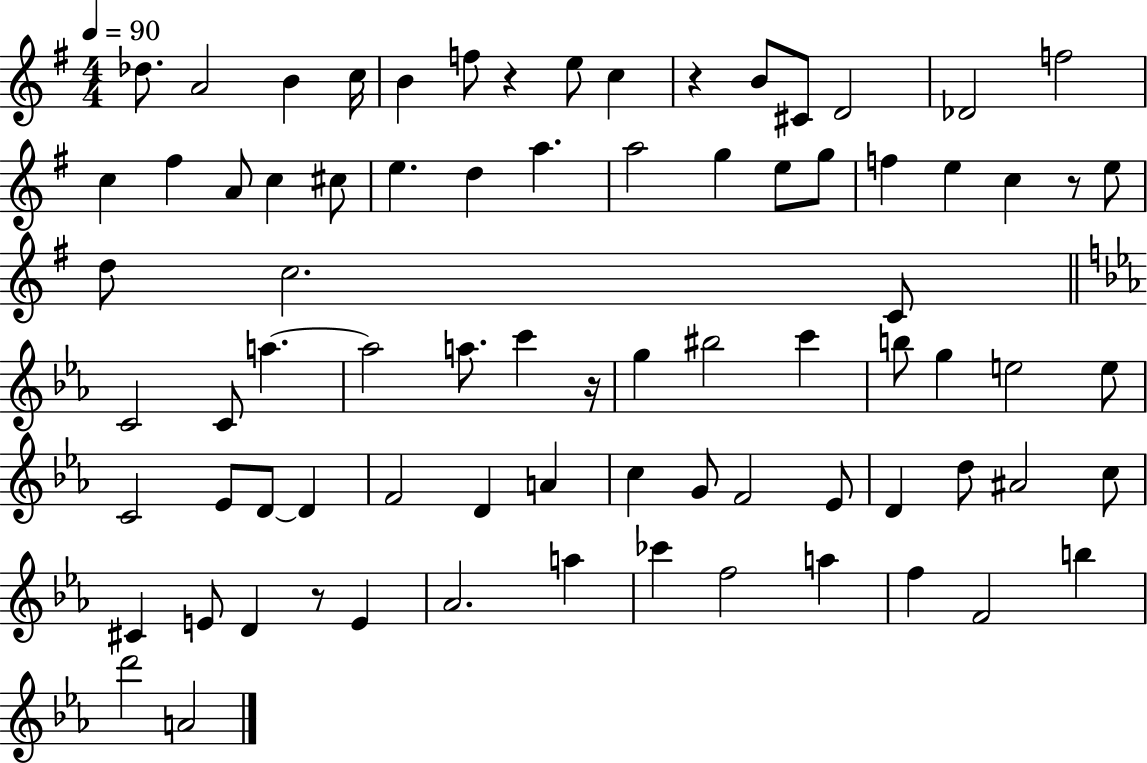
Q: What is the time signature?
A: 4/4